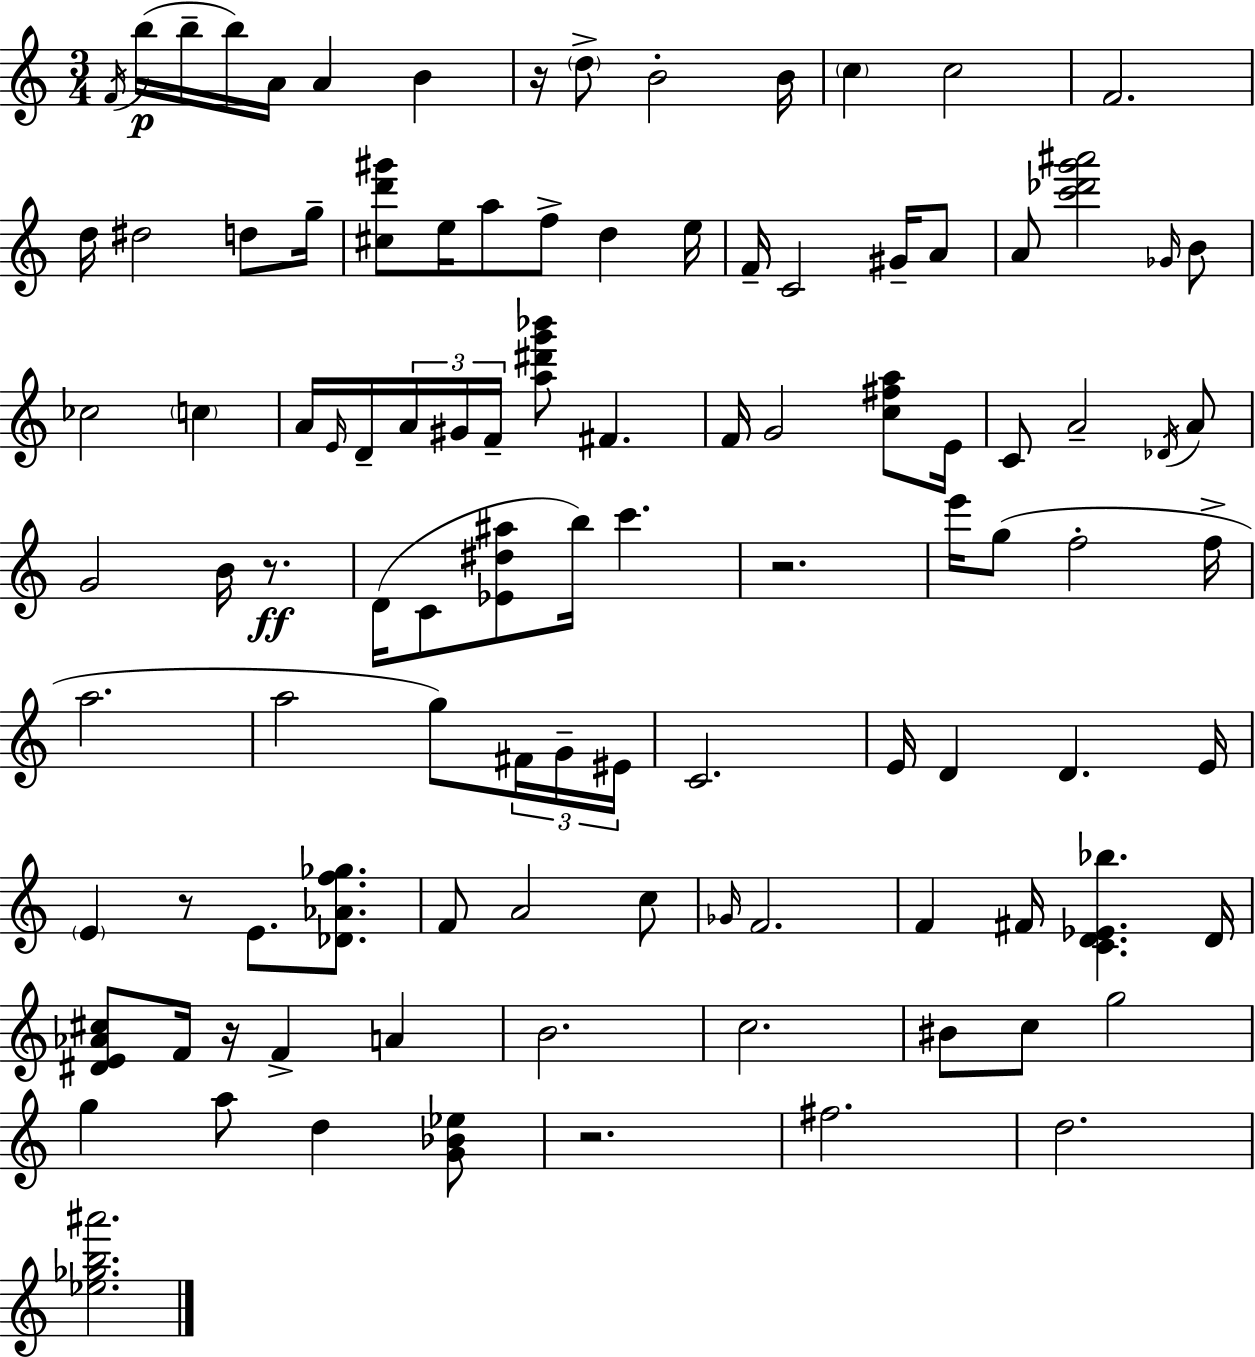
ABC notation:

X:1
T:
M:3/4
L:1/8
K:C
{/F/2} (!p!b/2 !tenuto!b/2 b/2) A/2 A2 B2 | z/2 !accent!d .B4 B/2 | c2 c4 | F6 |
d/2 ^d4 =d !tenuto!g/2 | [^cd'^g'] e/2 a !accent!f d2 e/2 | !tenuto!F/2 C4 !tenuto!^G/2 A | A [c'_d'g'^a']4 {_G/2} B |
_c4 =c2 | A/2 {E/2} !tenuto!D/2 (3A/2 ^G/2 !tenuto!F/2 [a^d'=g'_b'] ^F3 | F/2 G4 [c^fa] E/2 | C !tenuto!A4 {/_D/2} A |
G4 B/2 !ff!z3/2 | (D/2 C [_E^d^a] b/2) c'3 | z6 | e'/2 (g .f4 !accent!f/2 |
a6 | a4 g) (3^F/2 !tenuto!G/2 ^E/2 | C6 | E/2 D2 D3 E/2 |
E2 z E3/2 [_D_Af_g]3/2 | F A4 c | {_G/2} F6 | F2 ^F/2 [CD_E_b]3 D/2 |
[^DE_A^c] F/2 z/2 !accent!F2 =A2 | B6 | c6 | ^B c g4 |
g2 a d2 [G_B_e] | z6 | ^f6 | d6 |
[_e_gb^a']6 |]